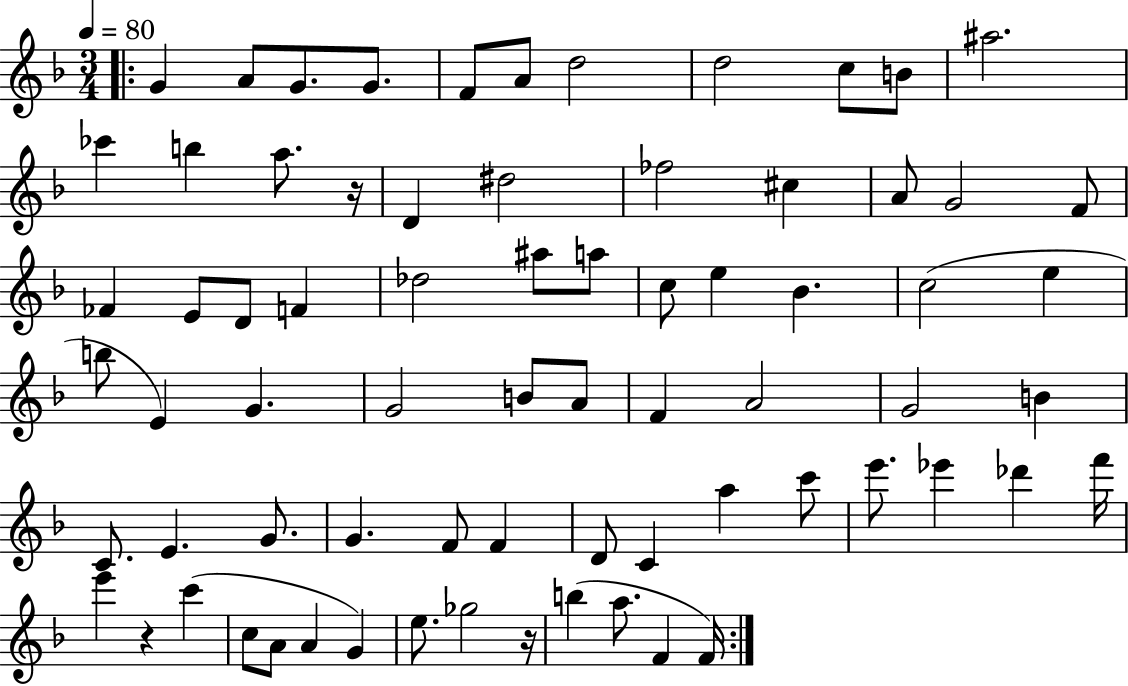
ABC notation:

X:1
T:
M:3/4
L:1/8
Q:1/4=80
K:F
|: G2 A G3/2 G3/2 | F A d4 | d4 c =B | ^a6 |
_c'2 =b2 a3/2 z/2 | D2 ^d4 | _f4 ^c2 | A G4 F |
_F2 E D =F2 | _d4 ^a =a | c e2 B3 | (c4 e2 |
=b E2) G3 | G4 =B A | F2 A4 | G4 =B2 |
C3/2 E3 G3/2 | G3 F F2 | D C2 a2 c' | e'3/2 _e'2 _d'2 f'/2 |
e'2 z2 (c'2 | c A A2 G2) | e3/2 _g4 z/2 | (=b2 a3/2 F2 F/2) :|